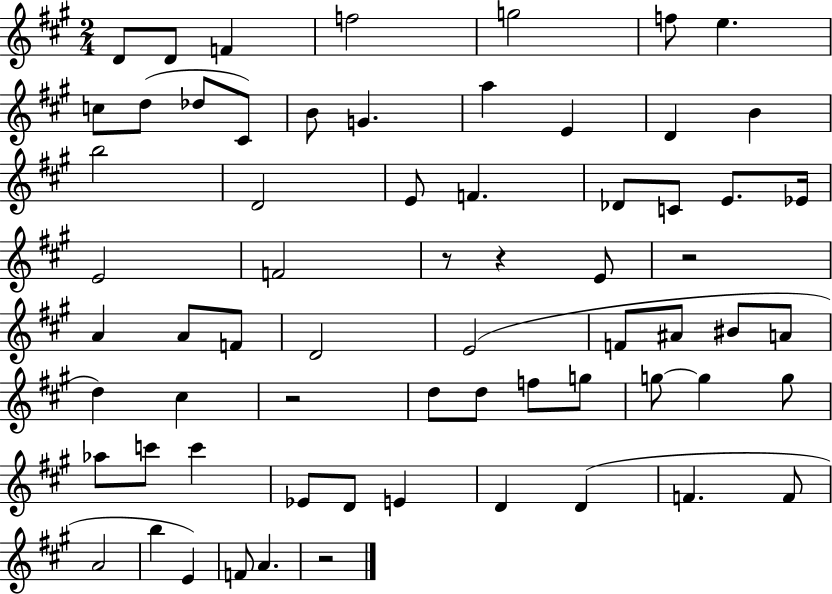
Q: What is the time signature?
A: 2/4